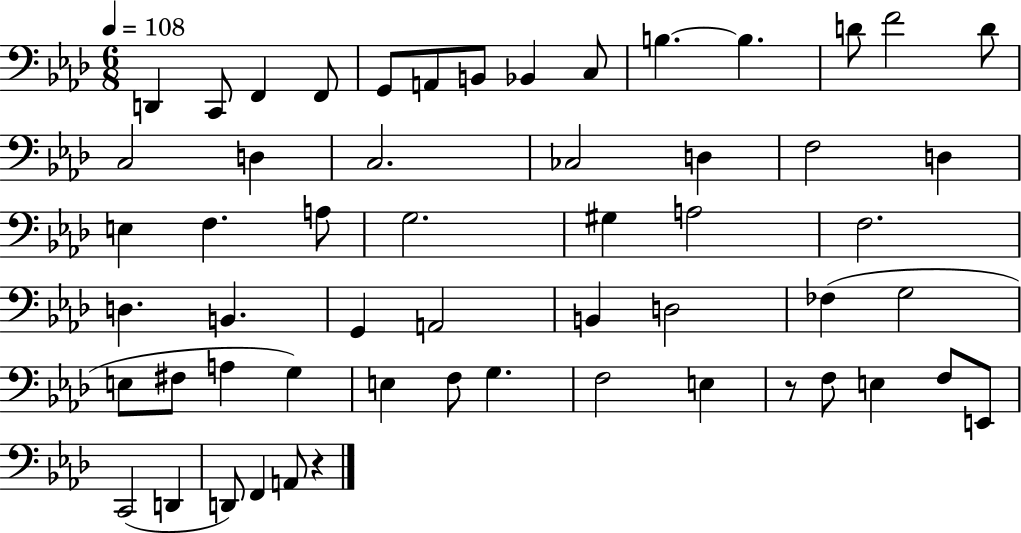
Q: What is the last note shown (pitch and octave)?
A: A2